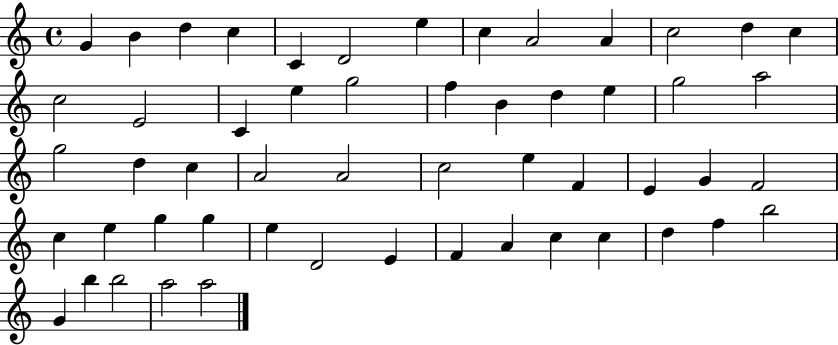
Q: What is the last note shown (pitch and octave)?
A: A5